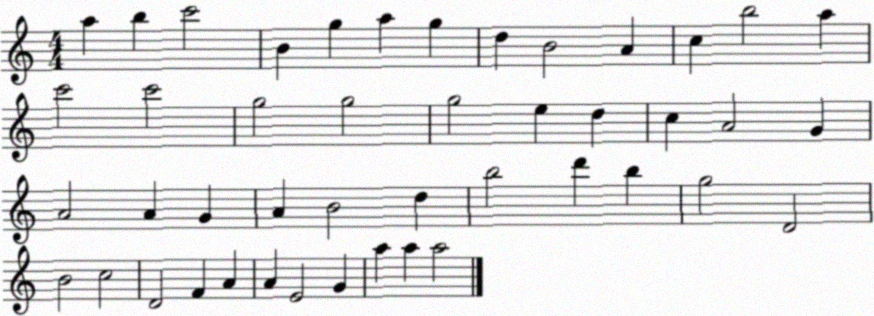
X:1
T:
M:4/4
L:1/8
K:C
a2 b2 c'4 | B2 g2 a2 g2 | d2 B4 A2 | c2 b4 a2 |
c'4 c'4 | g4 g4 | g4 e2 d2 | c2 A4 G2 |
A4 A2 G2 | A2 B4 d2 | b4 d'2 b2 | g4 D4 |
B4 c4 | D4 F2 A2 | A2 E4 G2 | a2 a2 a4 |]